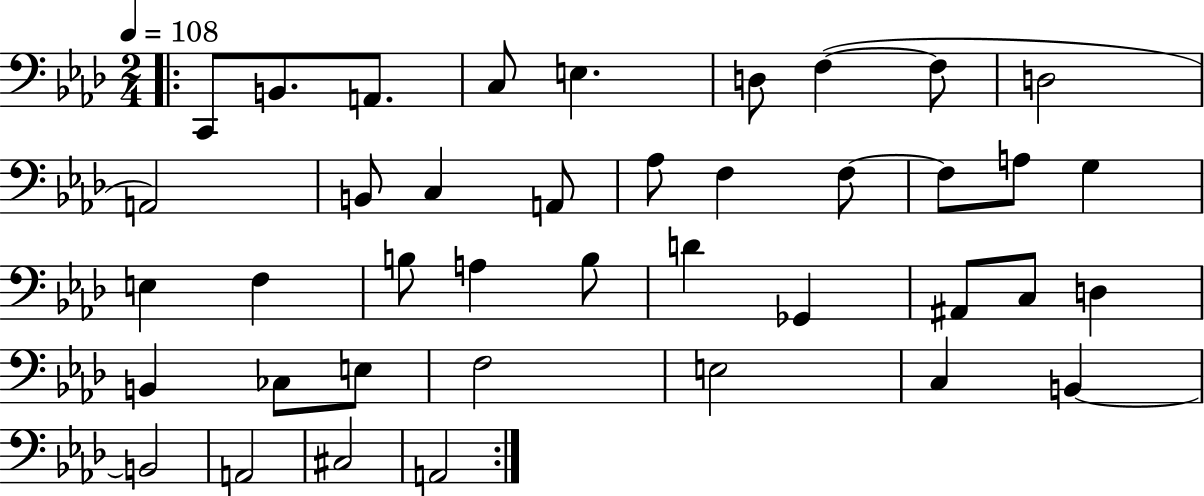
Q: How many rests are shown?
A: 0